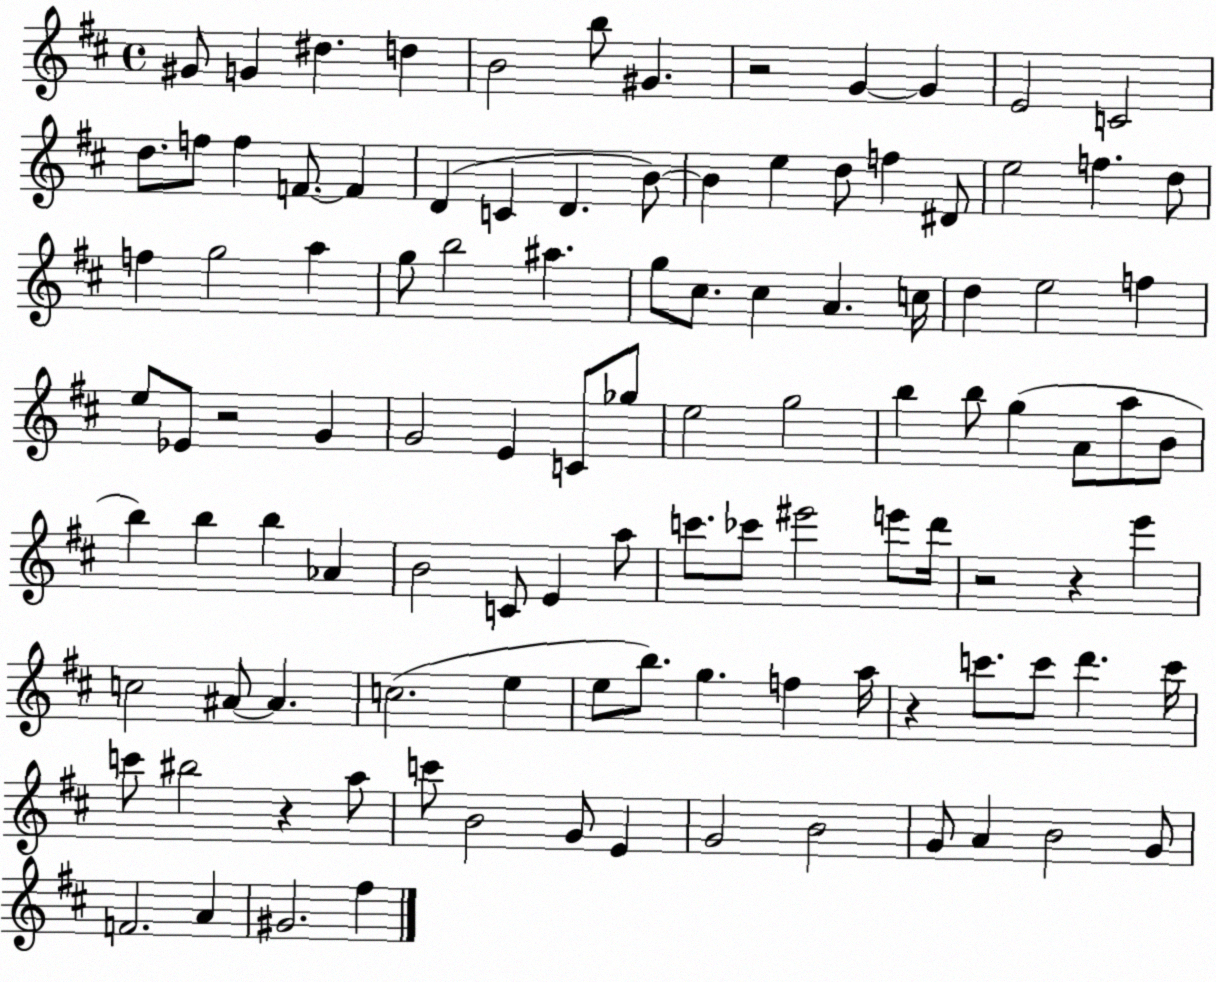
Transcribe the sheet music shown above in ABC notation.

X:1
T:
M:C
L:1/8
K:D
^G =G2 ^d3 =d2 | B4 b ^G3 | z4 G2- G2 | E4 =C4 |
d3/2 =f =f2 =F3/2- =F2 | (D2 =C2 D3 B-) | B2 e2 d =f2 ^D | e4 =f3 d |
=f2 g4 a2 | g b4 ^a3 | g c3/2 c2 A3 =c/2 | d2 e4 =f2 |
e _E z4 G2 | G4 E2 =C _g | e4 g4 | b2 b (g2 A a B |
b2) b2 b2 _A2 | B4 =C E2 a | =c'3/2 _c' ^e'4 =e' d'/2 | z4 z2 e'2 |
=c4 ^A- ^A3 | (=c6 e2 | e b3/2) g3 =f2 a/2 | z2 =c'3/2 =c' d'3 =c'/2 |
=c' ^b4 z2 a | =c' B4 G E2 | G4 B4 | G A2 B4 G |
=F6 A2 | ^G6 f2 |]